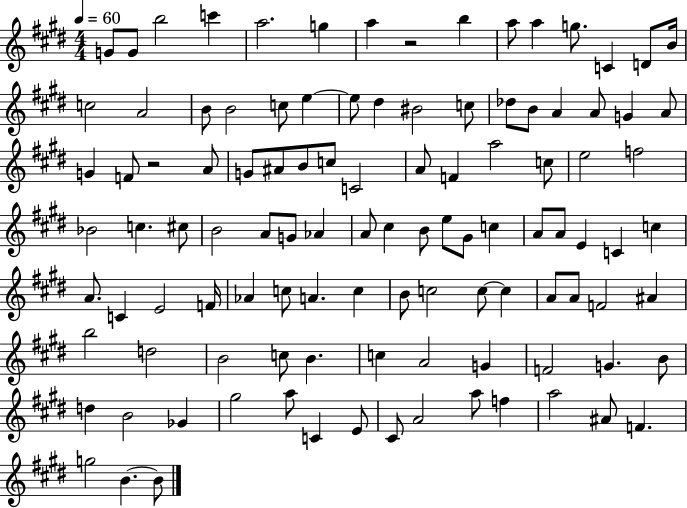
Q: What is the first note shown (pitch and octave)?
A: G4